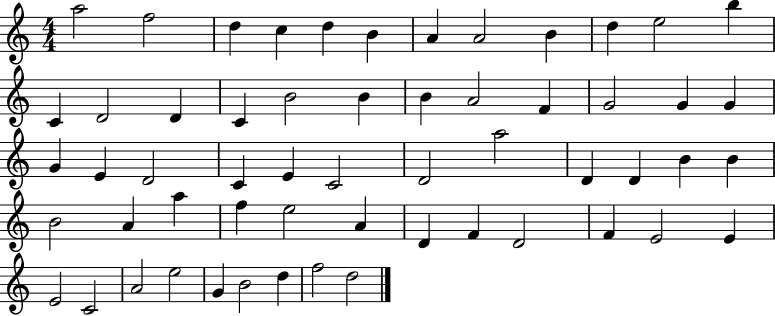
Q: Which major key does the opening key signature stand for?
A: C major